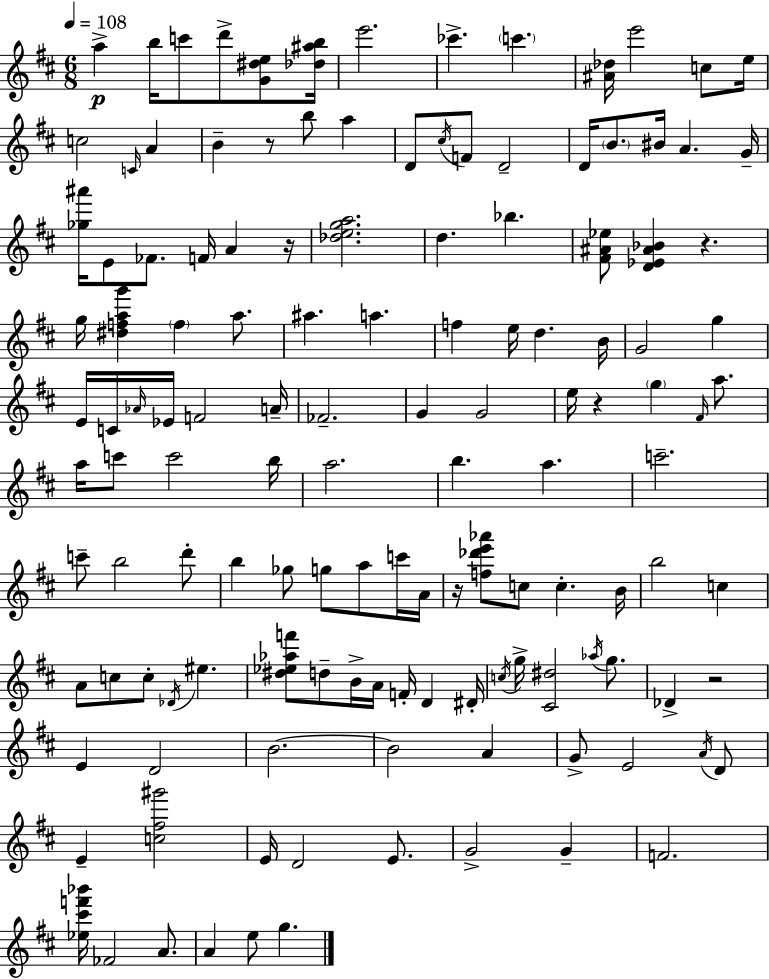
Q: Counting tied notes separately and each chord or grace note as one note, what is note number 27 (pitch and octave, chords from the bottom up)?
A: A4